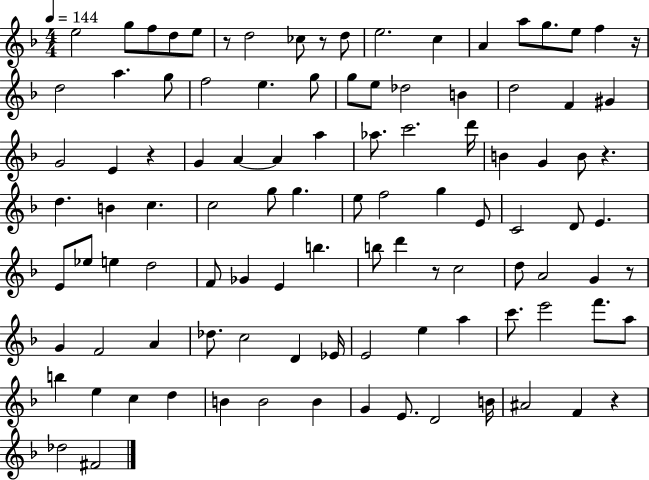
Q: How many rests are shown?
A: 8